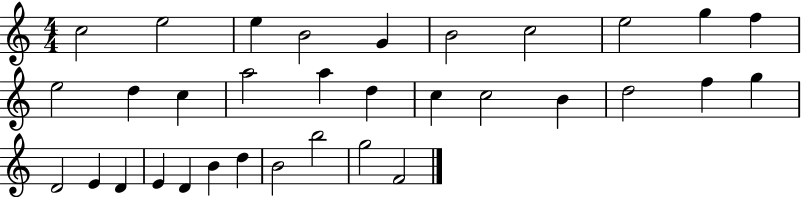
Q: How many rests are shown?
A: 0